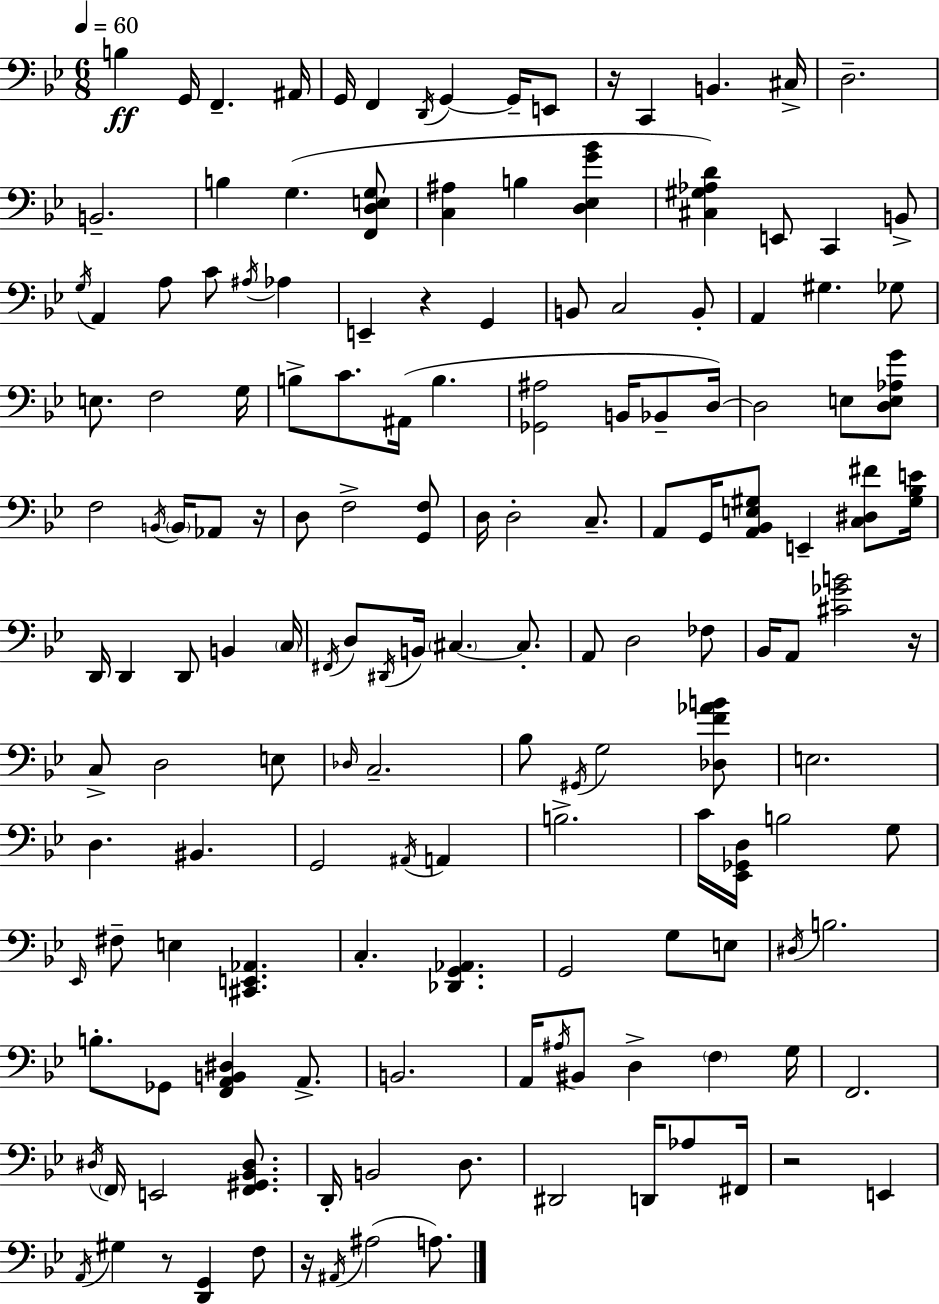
B3/q G2/s F2/q. A#2/s G2/s F2/q {D2/s} G2/q G2/s E2/e R/s C2/q B2/q. C#3/s D3/h. B2/h. B3/q G3/q. [F2,D3,E3,G3]/e [C3,A#3]/q B3/q [D3,Eb3,G4,Bb4]/q [C#3,G#3,Ab3,D4]/q E2/e C2/q B2/e {G3/s} A2/q A3/e C4/e {A#3/s} Ab3/q E2/q R/q G2/q B2/e C3/h B2/e A2/q G#3/q. Gb3/e E3/e. F3/h G3/s B3/e C4/e. A#2/s B3/q. [Gb2,A#3]/h B2/s Bb2/e D3/s D3/h E3/e [D3,E3,Ab3,G4]/e F3/h {B2/s} B2/s Ab2/e R/s D3/e F3/h [G2,F3]/e D3/s D3/h C3/e. A2/e G2/s [A2,Bb2,E3,G#3]/e E2/q [C3,D#3,F#4]/e [G#3,Bb3,E4]/s D2/s D2/q D2/e B2/q C3/s {F#2/s} D3/e {D#2/s} B2/s C#3/q. C#3/e. A2/e D3/h Fb3/e Bb2/s A2/e [C#4,Gb4,B4]/h R/s C3/e D3/h E3/e {Db3/s} C3/h. Bb3/e {G#2/s} G3/h [Db3,F4,Ab4,B4]/e E3/h. D3/q. B#2/q. G2/h {A#2/s} A2/q B3/h. C4/s [Eb2,Gb2,D3]/s B3/h G3/e {Eb2/s} F#3/e E3/q [C#2,E2,Ab2]/q. C3/q. [Db2,G2,Ab2]/q. G2/h G3/e E3/e {D#3/s} B3/h. B3/e. Gb2/e [F2,A2,B2,D#3]/q A2/e. B2/h. A2/s {A#3/s} B#2/e D3/q F3/q G3/s F2/h. {D#3/s} F2/s E2/h [F2,G#2,Bb2,D#3]/e. D2/s B2/h D3/e. D#2/h D2/s Ab3/e F#2/s R/h E2/q {A2/s} G#3/q R/e [D2,G2]/q F3/e R/s {A#2/s} A#3/h A3/e.